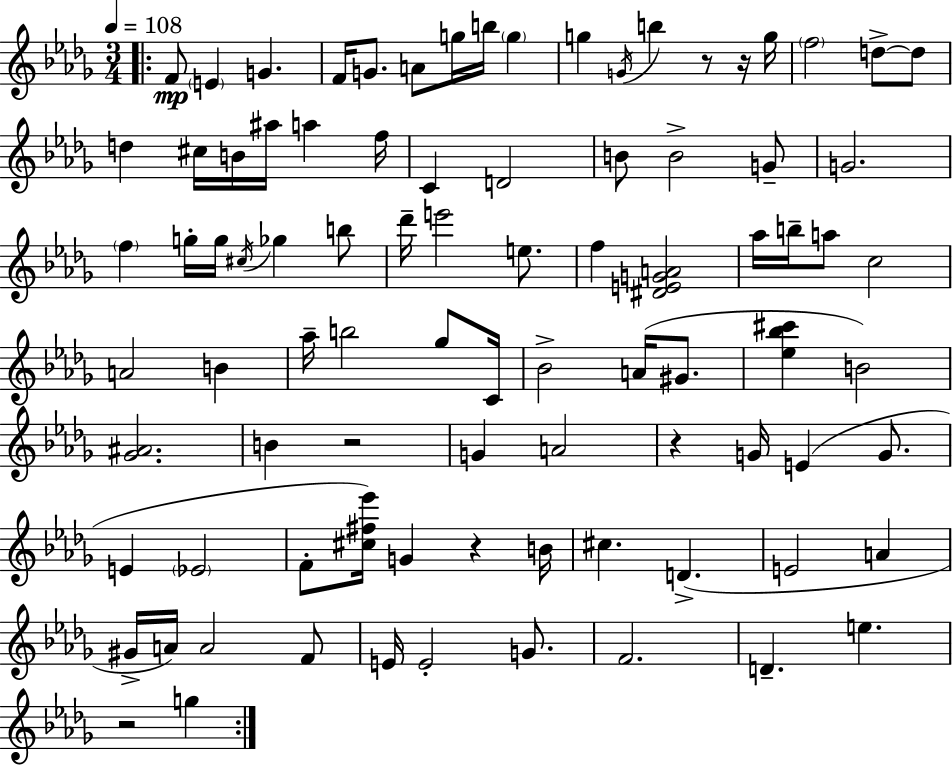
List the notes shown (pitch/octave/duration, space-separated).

F4/e E4/q G4/q. F4/s G4/e. A4/e G5/s B5/s G5/q G5/q {G4/s} B5/q R/e R/s G5/s F5/h D5/e D5/e D5/q C#5/s B4/s A#5/s A5/q F5/s C4/q D4/h B4/e B4/h G4/e G4/h. F5/q G5/s G5/s {C#5/s} Gb5/q B5/e Db6/s E6/h E5/e. F5/q [D#4,E4,G4,A4]/h Ab5/s B5/s A5/e C5/h A4/h B4/q Ab5/s B5/h Gb5/e C4/s Bb4/h A4/s G#4/e. [Eb5,Bb5,C#6]/q B4/h [Gb4,A#4]/h. B4/q R/h G4/q A4/h R/q G4/s E4/q G4/e. E4/q Eb4/h F4/e [C#5,F#5,Eb6]/s G4/q R/q B4/s C#5/q. D4/q. E4/h A4/q G#4/s A4/s A4/h F4/e E4/s E4/h G4/e. F4/h. D4/q. E5/q. R/h G5/q